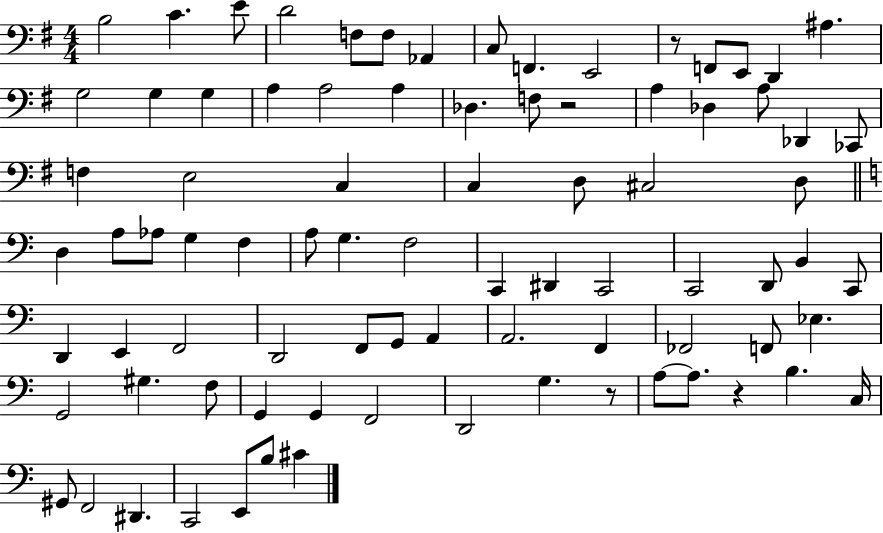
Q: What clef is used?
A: bass